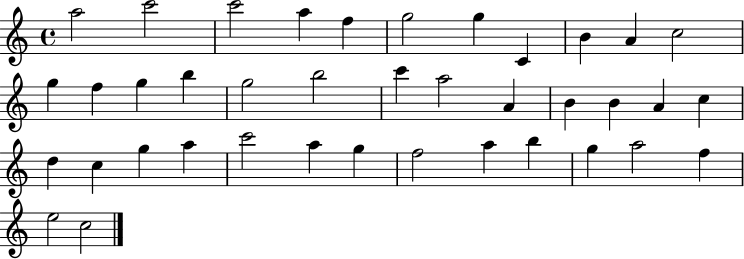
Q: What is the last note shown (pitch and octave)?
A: C5